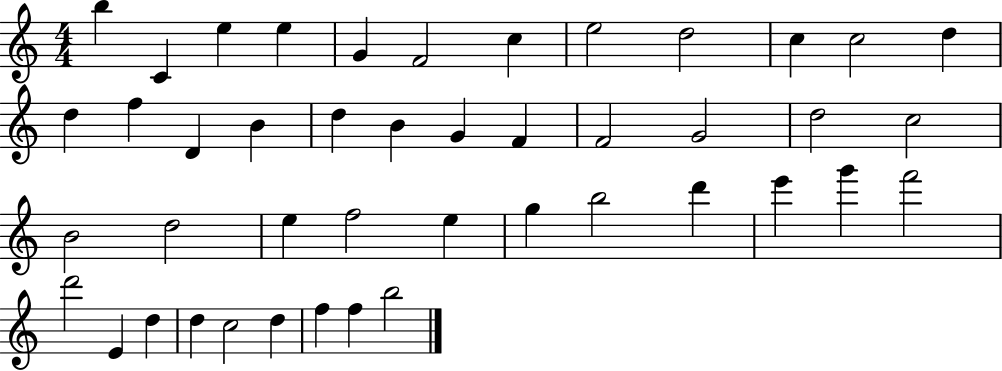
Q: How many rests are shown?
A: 0